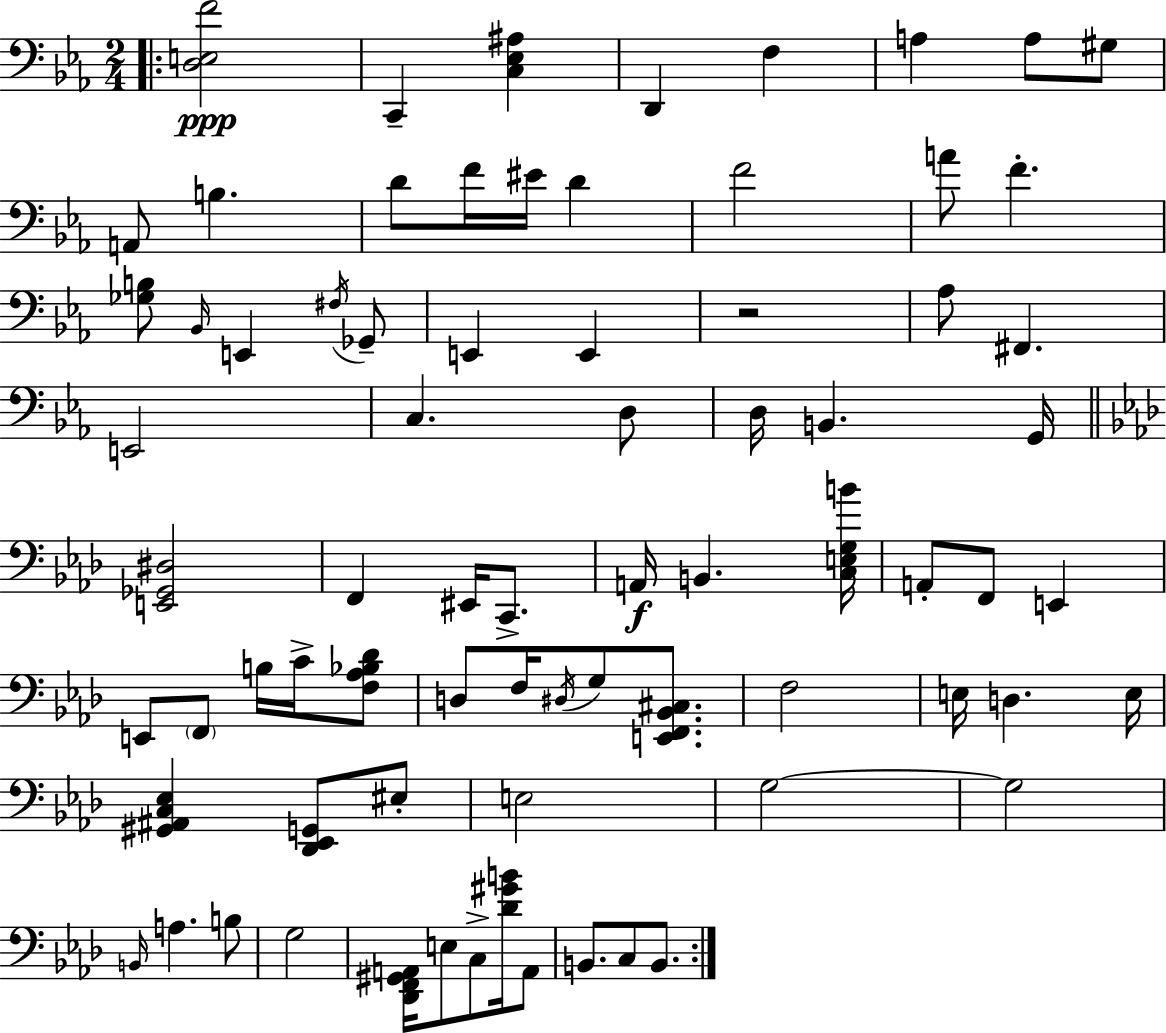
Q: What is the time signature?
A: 2/4